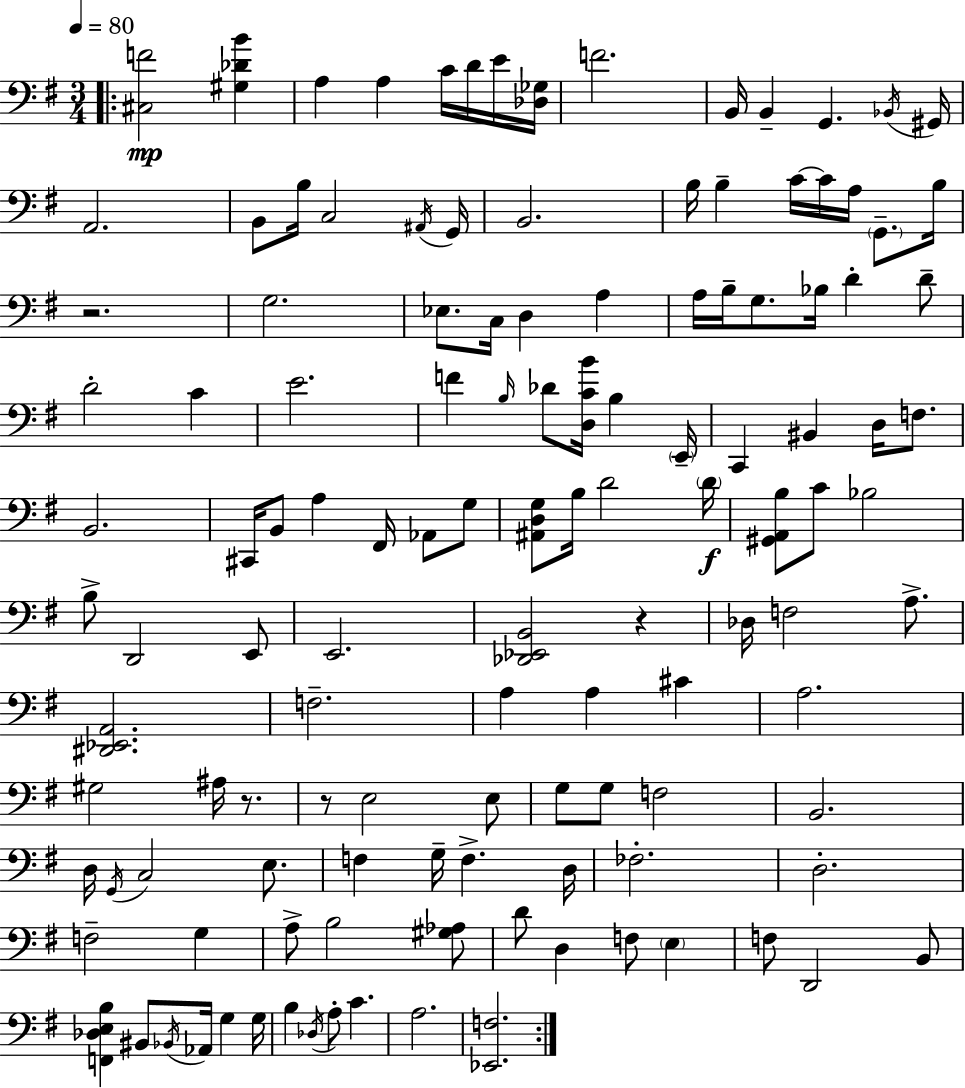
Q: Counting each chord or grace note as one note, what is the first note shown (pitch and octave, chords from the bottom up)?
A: [C#3,F4]